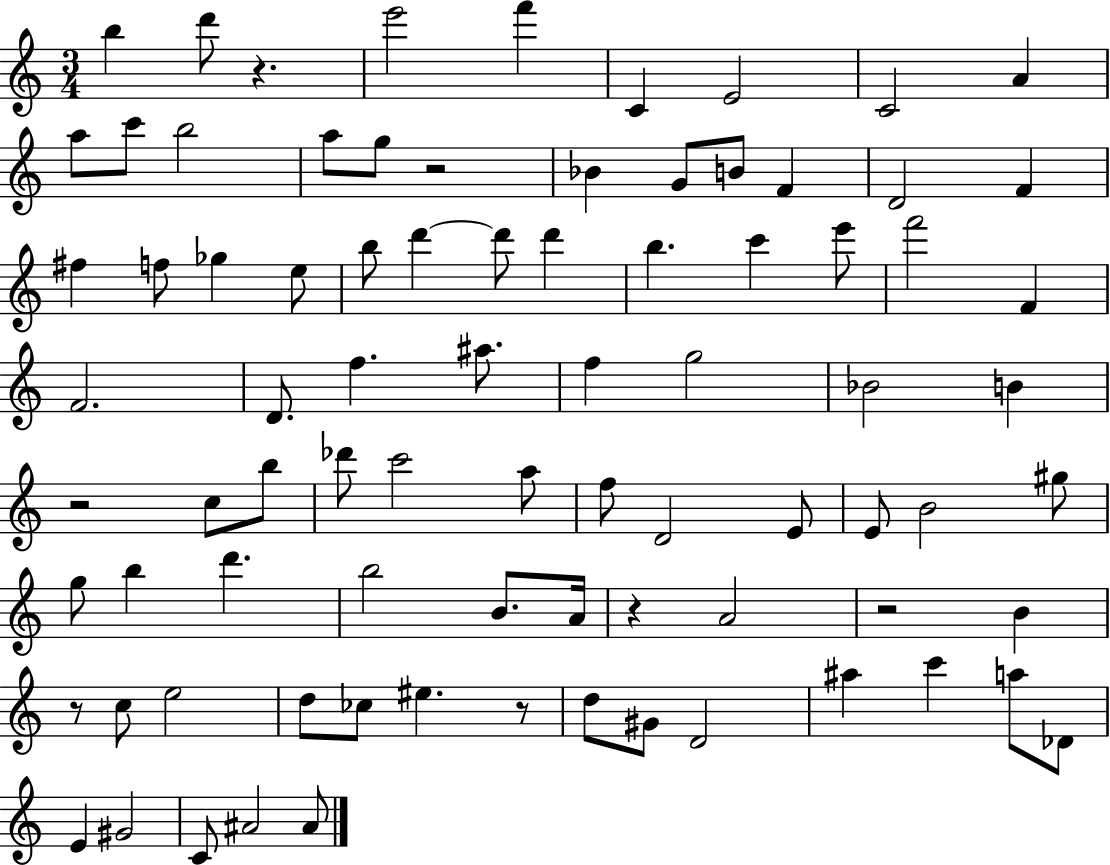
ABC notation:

X:1
T:
M:3/4
L:1/8
K:C
b2 d' z3 | e'4 f'2 | C2 E4 | C4 A2 |
a c' b4 | a g z4 | _B2 G =B F2 | D4 F2 |
^f2 =f _g2 e | b d'2- d' d'2 | b3 c'2 e' | f'4 F2 |
F6 | D3/2 f3 ^a3/2 | f2 g4 | _B4 =B2 |
z4 c b | _d' c'4 a | f D4 E | E B4 ^g |
g b2 d'3 | b4 B3/2 A/2 | z2 A4 | z4 B2 |
z c e4 | d _c ^e3 z | d ^G D4 | ^a2 c'2 =a _D |
E2 ^G4 | C ^A4 ^A |]